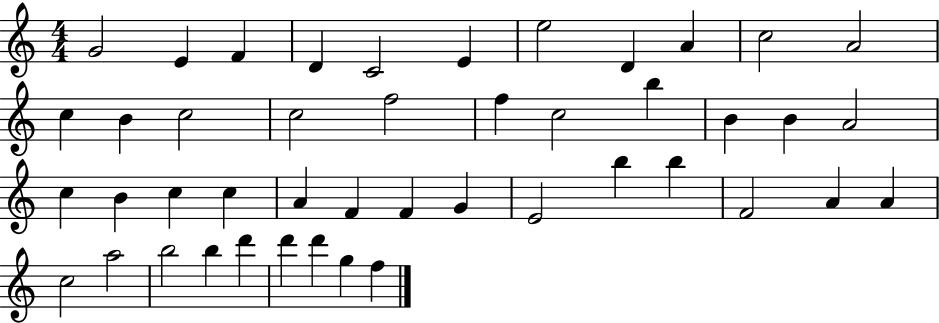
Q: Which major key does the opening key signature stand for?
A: C major